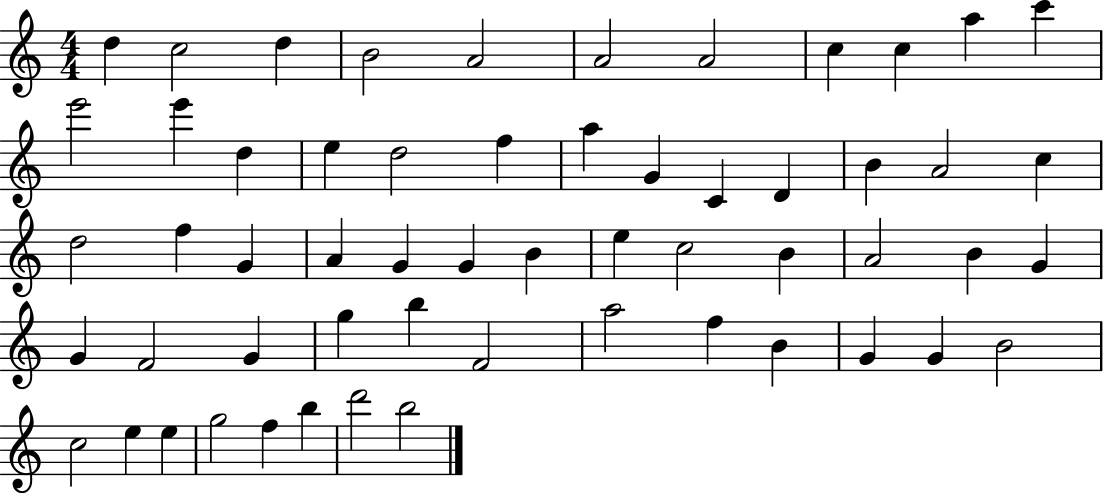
{
  \clef treble
  \numericTimeSignature
  \time 4/4
  \key c \major
  d''4 c''2 d''4 | b'2 a'2 | a'2 a'2 | c''4 c''4 a''4 c'''4 | \break e'''2 e'''4 d''4 | e''4 d''2 f''4 | a''4 g'4 c'4 d'4 | b'4 a'2 c''4 | \break d''2 f''4 g'4 | a'4 g'4 g'4 b'4 | e''4 c''2 b'4 | a'2 b'4 g'4 | \break g'4 f'2 g'4 | g''4 b''4 f'2 | a''2 f''4 b'4 | g'4 g'4 b'2 | \break c''2 e''4 e''4 | g''2 f''4 b''4 | d'''2 b''2 | \bar "|."
}